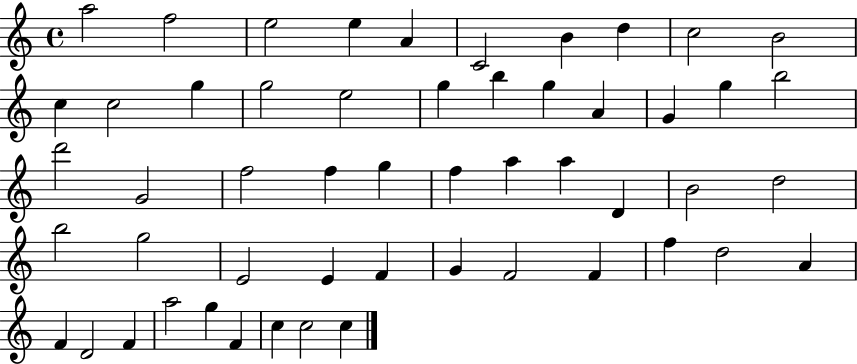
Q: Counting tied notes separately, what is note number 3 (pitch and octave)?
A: E5